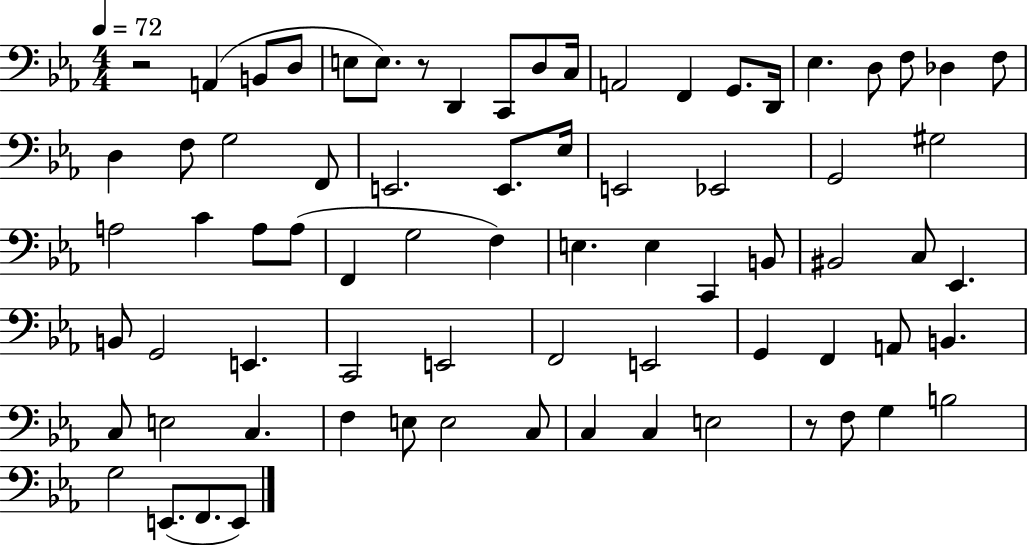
{
  \clef bass
  \numericTimeSignature
  \time 4/4
  \key ees \major
  \tempo 4 = 72
  r2 a,4( b,8 d8 | e8 e8.) r8 d,4 c,8 d8 c16 | a,2 f,4 g,8. d,16 | ees4. d8 f8 des4 f8 | \break d4 f8 g2 f,8 | e,2. e,8. ees16 | e,2 ees,2 | g,2 gis2 | \break a2 c'4 a8 a8( | f,4 g2 f4) | e4. e4 c,4 b,8 | bis,2 c8 ees,4. | \break b,8 g,2 e,4. | c,2 e,2 | f,2 e,2 | g,4 f,4 a,8 b,4. | \break c8 e2 c4. | f4 e8 e2 c8 | c4 c4 e2 | r8 f8 g4 b2 | \break g2 e,8.( f,8. e,8) | \bar "|."
}